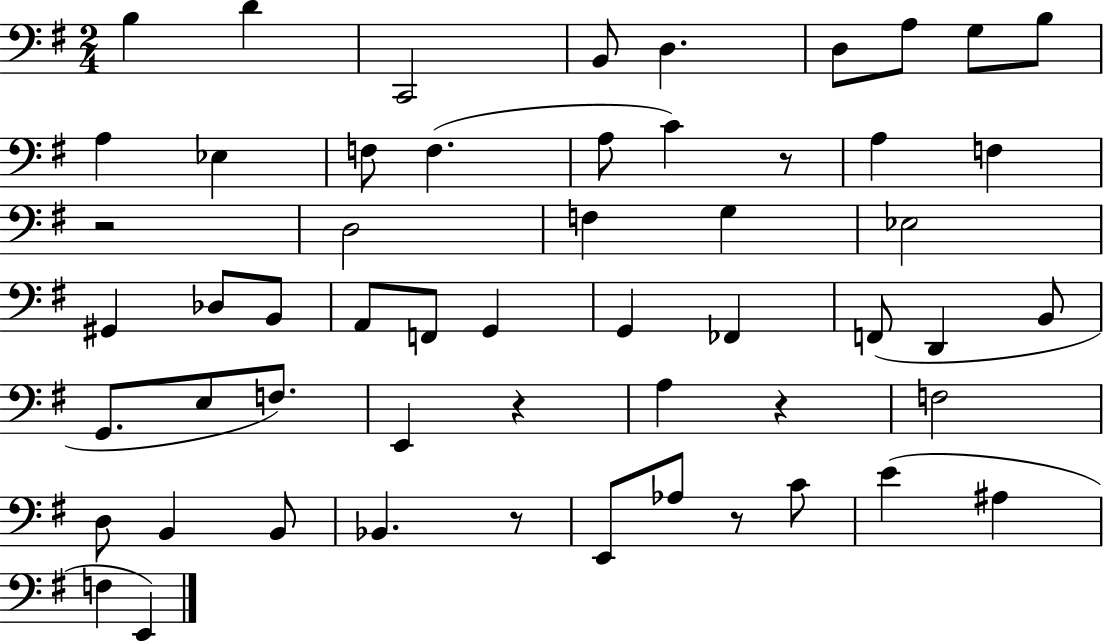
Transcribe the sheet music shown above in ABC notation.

X:1
T:
M:2/4
L:1/8
K:G clef=bass
B,2 D2 | C,,4 | B,, D,3 | D, A, G, B, |
A,2 _E,2 | =F, (=F,3 | A, C2) z | A,2 =F,2 |
z4 | D,4 | =F,2 G,2 | _E,4 |
^G,,2 _D, B,, | A,, =F,, G,,2 | G,,2 _F,,2 | (=F,, D,,2 B,, |
G,,3/2 E, =F,3/2) | E,,2 z2 | A,2 z2 | =F,4 |
D, B,,2 B,, | _B,,3 z | E,, _A, z C | (E2 ^A,2 |
=F,2 E,,2) |]